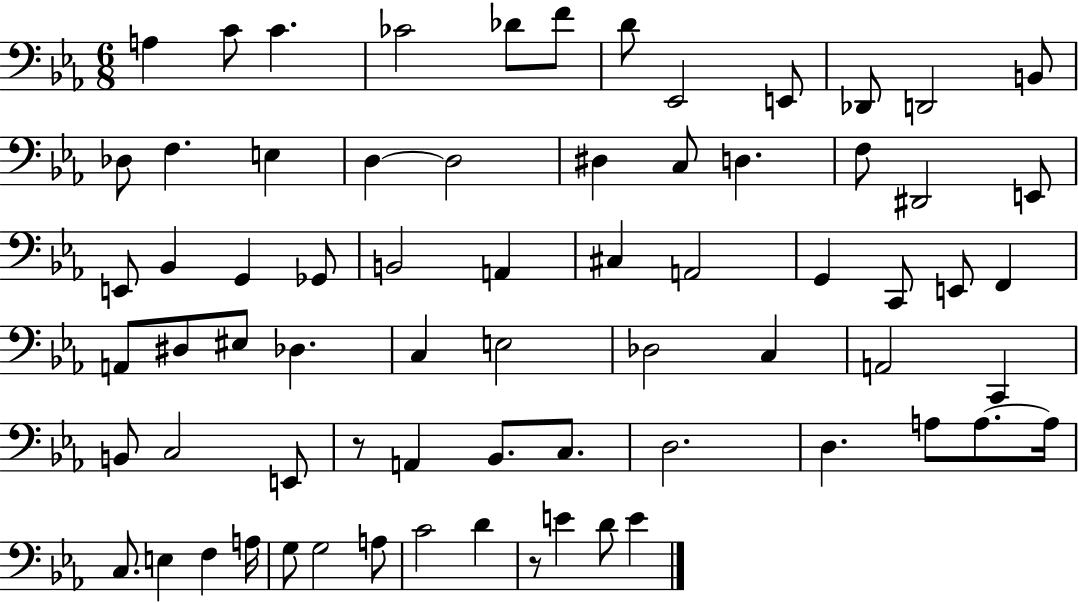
{
  \clef bass
  \numericTimeSignature
  \time 6/8
  \key ees \major
  a4 c'8 c'4. | ces'2 des'8 f'8 | d'8 ees,2 e,8 | des,8 d,2 b,8 | \break des8 f4. e4 | d4~ d2 | dis4 c8 d4. | f8 dis,2 e,8 | \break e,8 bes,4 g,4 ges,8 | b,2 a,4 | cis4 a,2 | g,4 c,8 e,8 f,4 | \break a,8 dis8 eis8 des4. | c4 e2 | des2 c4 | a,2 c,4 | \break b,8 c2 e,8 | r8 a,4 bes,8. c8. | d2. | d4. a8 a8.~ a16 | \break c8. e4 f4 a16 | g8 g2 a8 | c'2 d'4 | r8 e'4 d'8 e'4 | \break \bar "|."
}